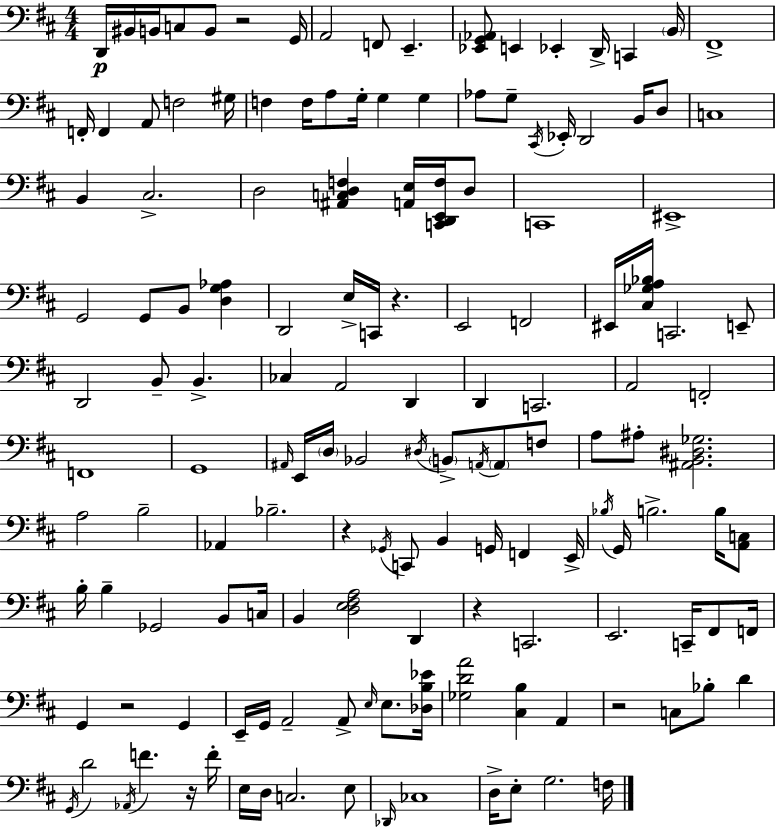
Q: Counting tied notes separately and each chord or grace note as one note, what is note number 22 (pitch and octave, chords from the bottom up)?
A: F3